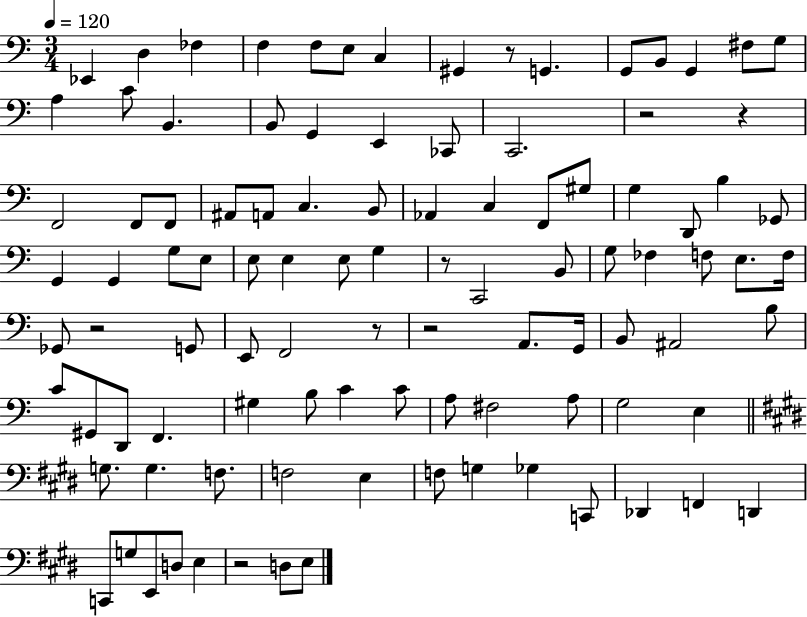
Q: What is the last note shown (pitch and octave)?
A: E3